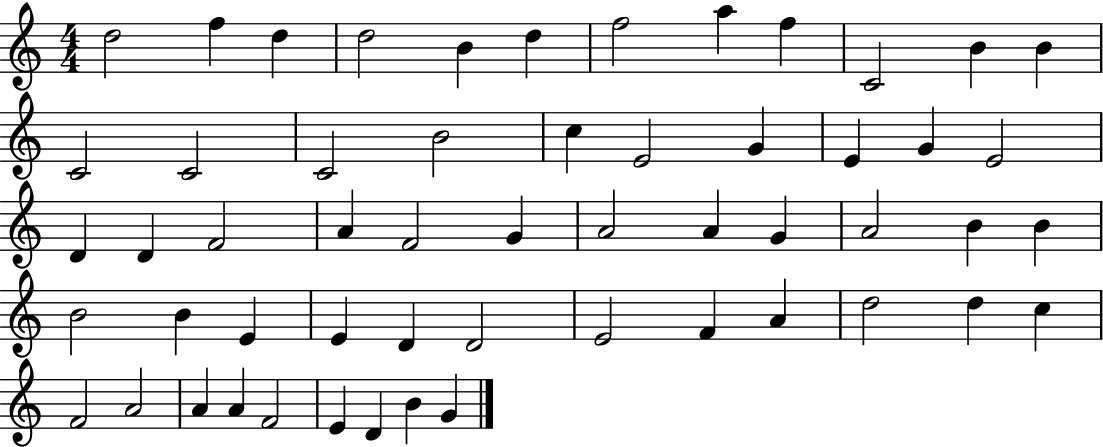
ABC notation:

X:1
T:
M:4/4
L:1/8
K:C
d4 f2 d2 | d4 B2 d2 | f4 a2 f2 | C4 B2 B2 |
C4 C4 | C4 B4 | c2 E4 G2 | E2 G2 E4 |
D2 D2 F4 | A2 F4 G2 | A4 A2 G2 | A4 B2 B2 |
B4 B2 E2 | E2 D2 D4 | E4 F2 A2 | d4 d2 c2 |
F4 A4 | A2 A2 F4 | E2 D2 B2 G2 |]